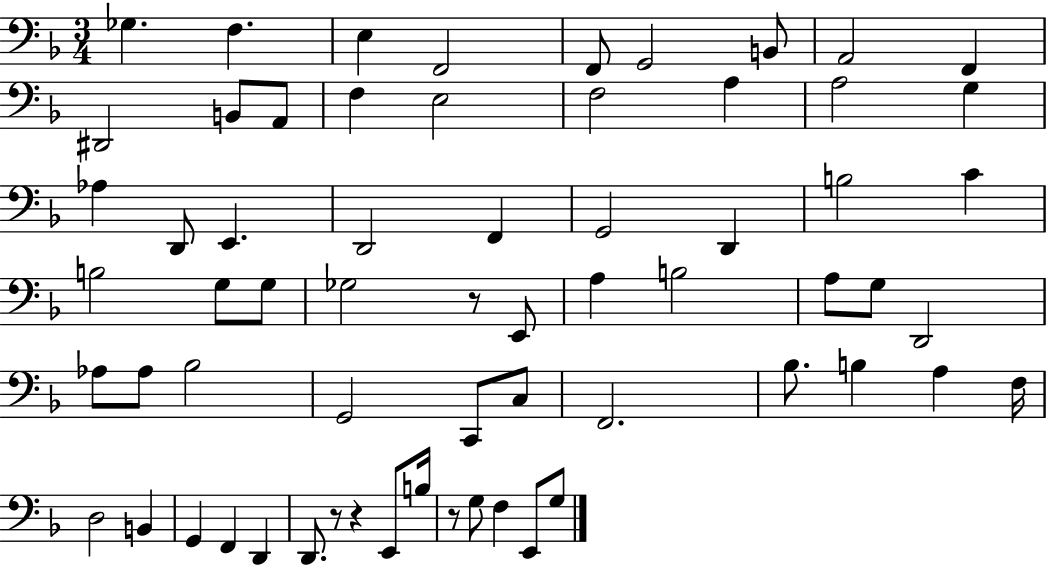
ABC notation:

X:1
T:
M:3/4
L:1/8
K:F clef=bass
_G,3 F,3 | E,2 F,,4 | F,, G,,4 =B,, | A,,4 F,,2 |
^D,,4 =B,, A,, | F,2 E,4 | F,4 A,2 | A,4 G,2 |
_A,2 D,, E,,3 | D,,4 F,,2 | G,,4 D,,2 | =B,4 C2 |
=B,4 G, G, | _G,4 z E,, | A,2 =B,4 | A, G, D,,4 |
_A, _A, B,4 | G,,4 C,, C, | F,,6 | B,3/2 =B,2 A,2 F,/2 |
D,4 =B,,2 | G,,2 F,,2 D,,2 | D,,3/2 z z2 E,, =B,/2 | z G, F,2 E,, G, |]